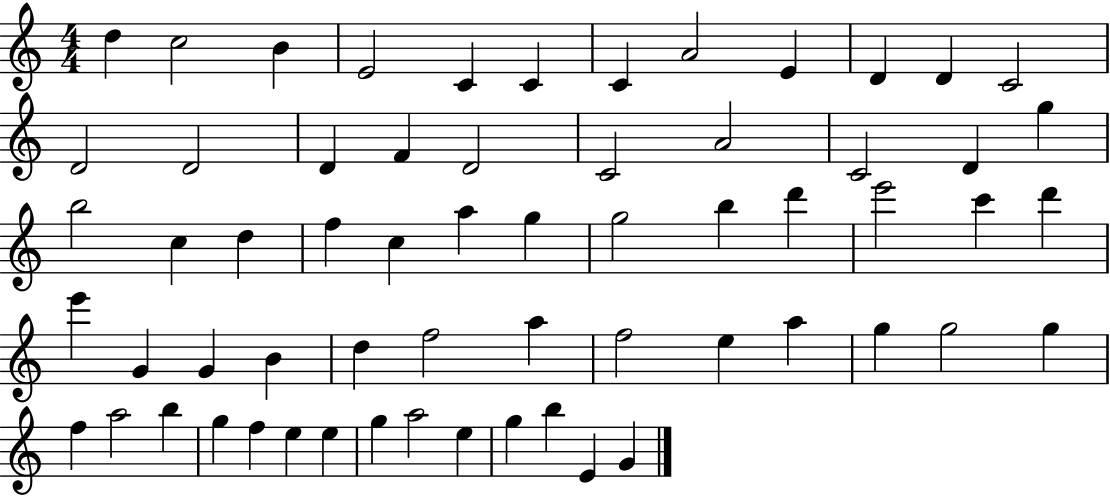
{
  \clef treble
  \numericTimeSignature
  \time 4/4
  \key c \major
  d''4 c''2 b'4 | e'2 c'4 c'4 | c'4 a'2 e'4 | d'4 d'4 c'2 | \break d'2 d'2 | d'4 f'4 d'2 | c'2 a'2 | c'2 d'4 g''4 | \break b''2 c''4 d''4 | f''4 c''4 a''4 g''4 | g''2 b''4 d'''4 | e'''2 c'''4 d'''4 | \break e'''4 g'4 g'4 b'4 | d''4 f''2 a''4 | f''2 e''4 a''4 | g''4 g''2 g''4 | \break f''4 a''2 b''4 | g''4 f''4 e''4 e''4 | g''4 a''2 e''4 | g''4 b''4 e'4 g'4 | \break \bar "|."
}